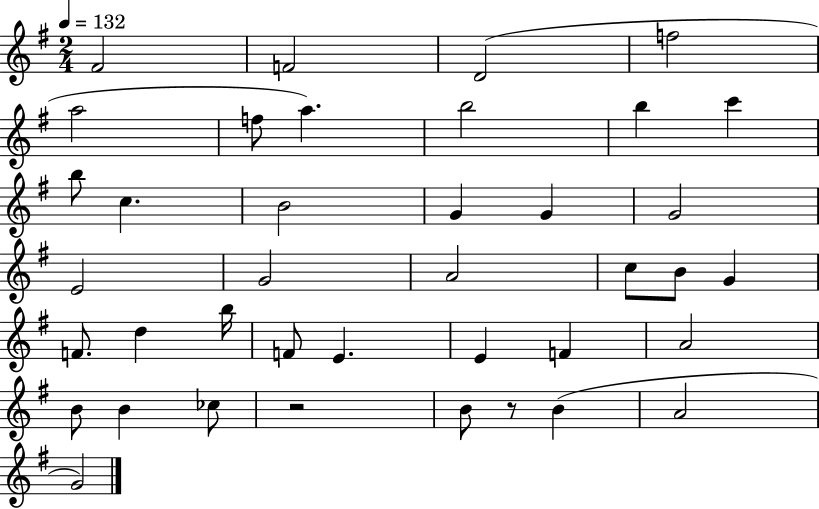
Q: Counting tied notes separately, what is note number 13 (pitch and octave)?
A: B4